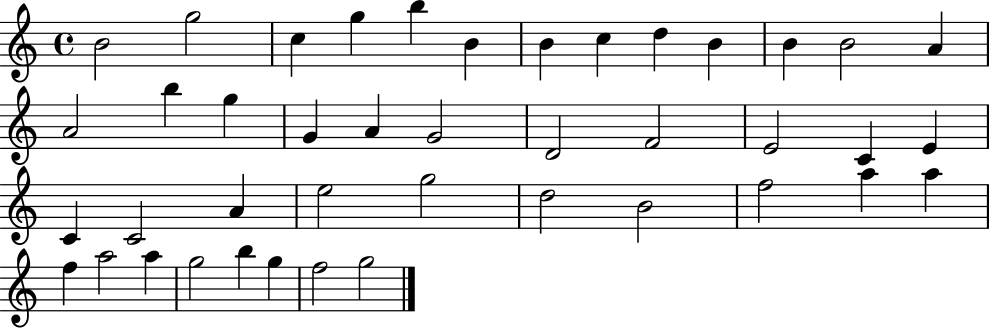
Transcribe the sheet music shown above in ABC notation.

X:1
T:
M:C
L:1/8
K:C
B4 g4 | c2 g2 b2 B2 | B2 c2 d2 B2 | B2 B4 A2 |
A4 b2 g2 | G2 A2 G4 | D4 F4 | E4 C2 E2 |
C2 C4 A2 | e4 g4 | d4 B4 | f4 a2 a2 |
f2 a4 a2 | g4 b2 g2 | f4 g4 |]